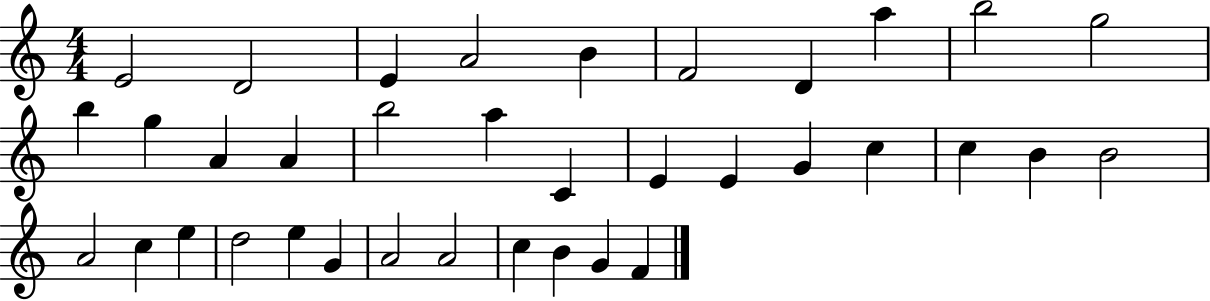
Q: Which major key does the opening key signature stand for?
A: C major